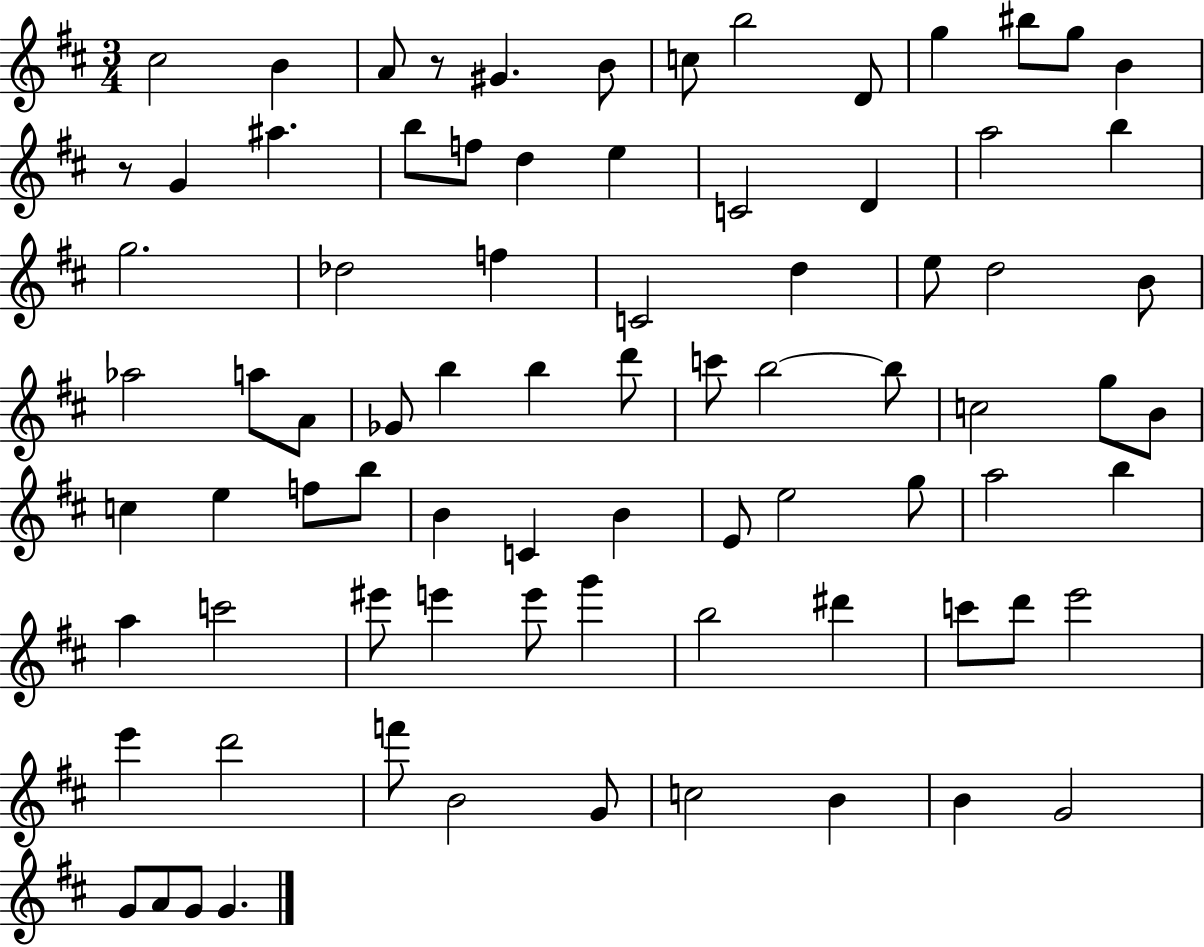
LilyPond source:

{
  \clef treble
  \numericTimeSignature
  \time 3/4
  \key d \major
  cis''2 b'4 | a'8 r8 gis'4. b'8 | c''8 b''2 d'8 | g''4 bis''8 g''8 b'4 | \break r8 g'4 ais''4. | b''8 f''8 d''4 e''4 | c'2 d'4 | a''2 b''4 | \break g''2. | des''2 f''4 | c'2 d''4 | e''8 d''2 b'8 | \break aes''2 a''8 a'8 | ges'8 b''4 b''4 d'''8 | c'''8 b''2~ b''8 | c''2 g''8 b'8 | \break c''4 e''4 f''8 b''8 | b'4 c'4 b'4 | e'8 e''2 g''8 | a''2 b''4 | \break a''4 c'''2 | eis'''8 e'''4 e'''8 g'''4 | b''2 dis'''4 | c'''8 d'''8 e'''2 | \break e'''4 d'''2 | f'''8 b'2 g'8 | c''2 b'4 | b'4 g'2 | \break g'8 a'8 g'8 g'4. | \bar "|."
}